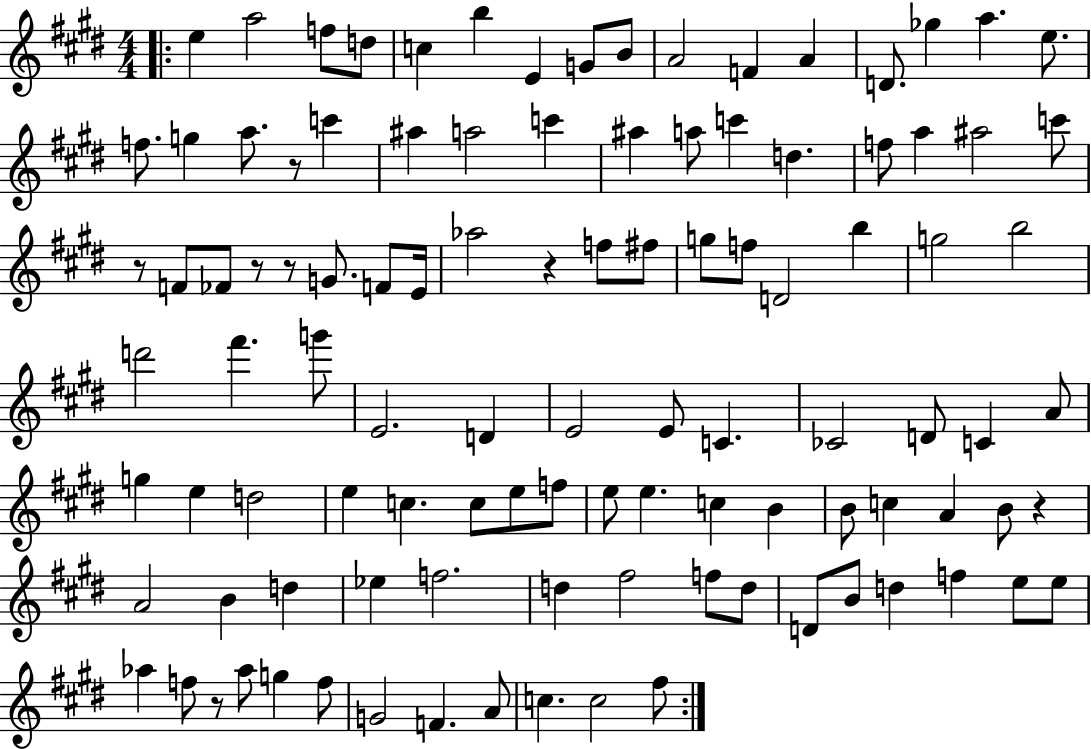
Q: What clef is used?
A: treble